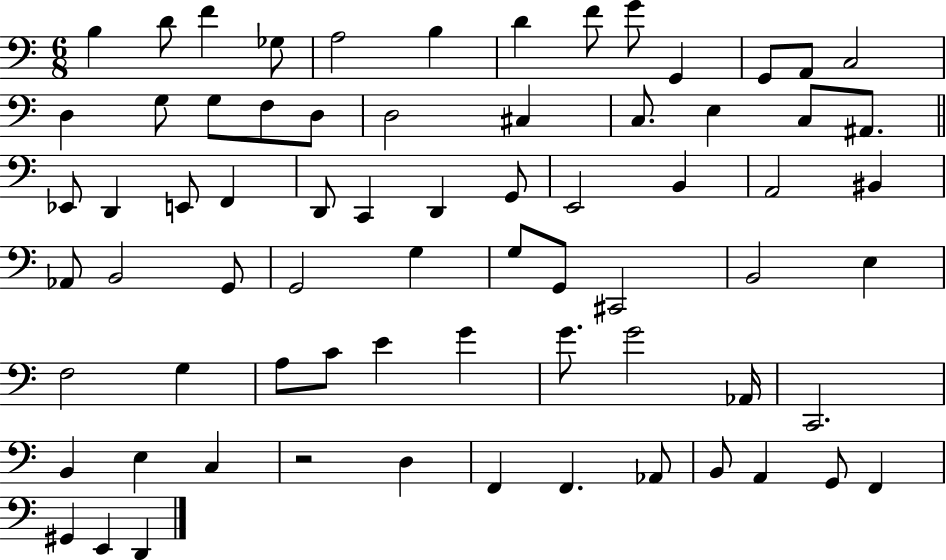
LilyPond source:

{
  \clef bass
  \numericTimeSignature
  \time 6/8
  \key c \major
  b4 d'8 f'4 ges8 | a2 b4 | d'4 f'8 g'8 g,4 | g,8 a,8 c2 | \break d4 g8 g8 f8 d8 | d2 cis4 | c8. e4 c8 ais,8. | \bar "||" \break \key c \major ees,8 d,4 e,8 f,4 | d,8 c,4 d,4 g,8 | e,2 b,4 | a,2 bis,4 | \break aes,8 b,2 g,8 | g,2 g4 | g8 g,8 cis,2 | b,2 e4 | \break f2 g4 | a8 c'8 e'4 g'4 | g'8. g'2 aes,16 | c,2. | \break b,4 e4 c4 | r2 d4 | f,4 f,4. aes,8 | b,8 a,4 g,8 f,4 | \break gis,4 e,4 d,4 | \bar "|."
}